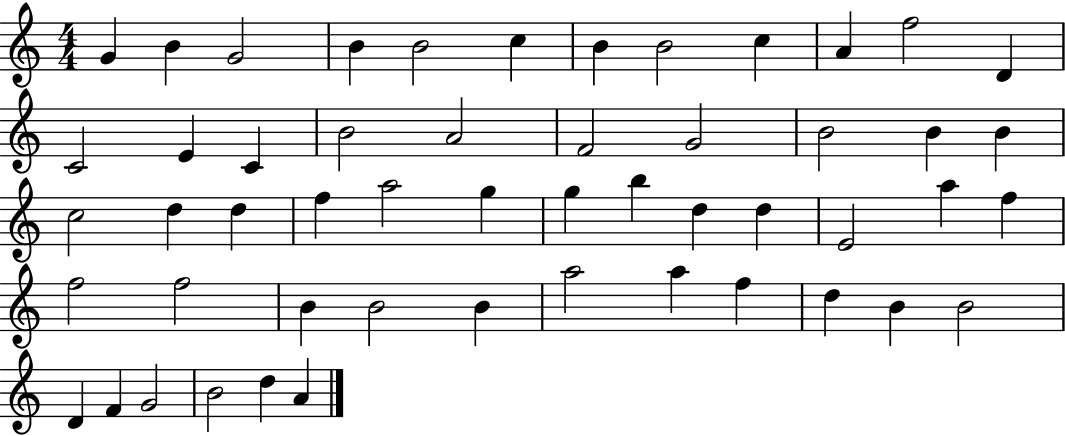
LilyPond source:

{
  \clef treble
  \numericTimeSignature
  \time 4/4
  \key c \major
  g'4 b'4 g'2 | b'4 b'2 c''4 | b'4 b'2 c''4 | a'4 f''2 d'4 | \break c'2 e'4 c'4 | b'2 a'2 | f'2 g'2 | b'2 b'4 b'4 | \break c''2 d''4 d''4 | f''4 a''2 g''4 | g''4 b''4 d''4 d''4 | e'2 a''4 f''4 | \break f''2 f''2 | b'4 b'2 b'4 | a''2 a''4 f''4 | d''4 b'4 b'2 | \break d'4 f'4 g'2 | b'2 d''4 a'4 | \bar "|."
}